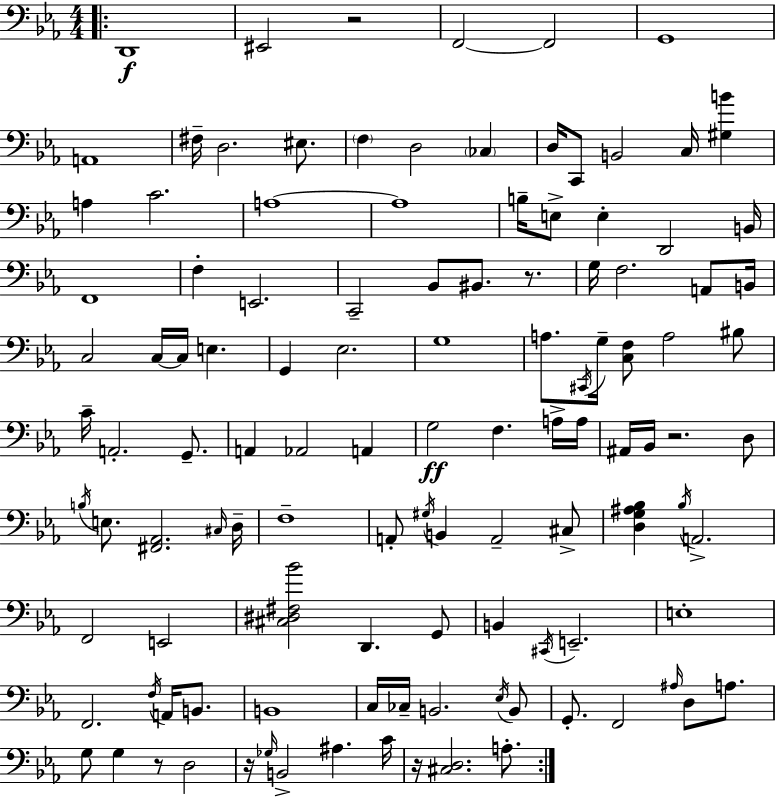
D2/w E#2/h R/h F2/h F2/h G2/w A2/w F#3/s D3/h. E#3/e. F3/q D3/h Cb3/q D3/s C2/e B2/h C3/s [G#3,B4]/q A3/q C4/h. A3/w A3/w B3/s E3/e E3/q D2/h B2/s F2/w F3/q E2/h. C2/h Bb2/e B#2/e. R/e. G3/s F3/h. A2/e B2/s C3/h C3/s C3/s E3/q. G2/q Eb3/h. G3/w A3/e. {C#2/s} G3/s [C3,F3]/e A3/h B#3/e C4/s A2/h. G2/e. A2/q Ab2/h A2/q G3/h F3/q. A3/s A3/s A#2/s Bb2/s R/h. D3/e {B3/s} E3/e. [F#2,Ab2]/h. {C#3/s} D3/s F3/w A2/e {G#3/s} B2/q A2/h C#3/e [D3,G3,A#3,Bb3]/q {Bb3/s} A2/h. F2/h E2/h [C#3,D#3,F#3,Bb4]/h D2/q. G2/e B2/q {C#2/s} E2/h. E3/w F2/h. {F3/s} A2/s B2/e. B2/w C3/s Cb3/s B2/h. {Eb3/s} B2/e G2/e. F2/h {A#3/s} D3/e A3/e. G3/e G3/q R/e D3/h R/s {Gb3/s} B2/h A#3/q. C4/s R/s [C#3,D3]/h. A3/e.